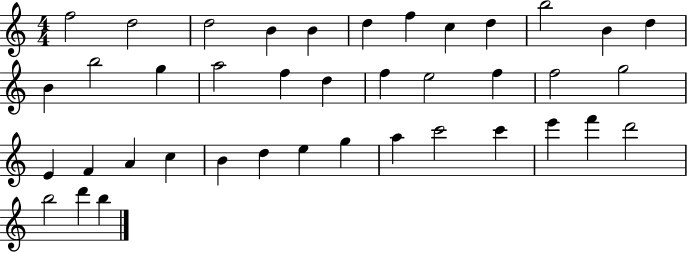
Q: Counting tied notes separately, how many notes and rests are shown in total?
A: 40